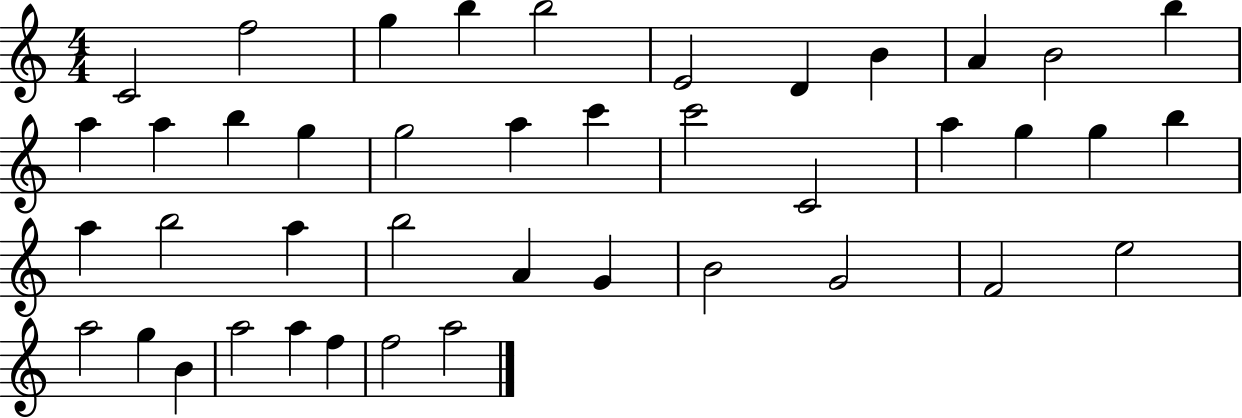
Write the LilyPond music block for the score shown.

{
  \clef treble
  \numericTimeSignature
  \time 4/4
  \key c \major
  c'2 f''2 | g''4 b''4 b''2 | e'2 d'4 b'4 | a'4 b'2 b''4 | \break a''4 a''4 b''4 g''4 | g''2 a''4 c'''4 | c'''2 c'2 | a''4 g''4 g''4 b''4 | \break a''4 b''2 a''4 | b''2 a'4 g'4 | b'2 g'2 | f'2 e''2 | \break a''2 g''4 b'4 | a''2 a''4 f''4 | f''2 a''2 | \bar "|."
}